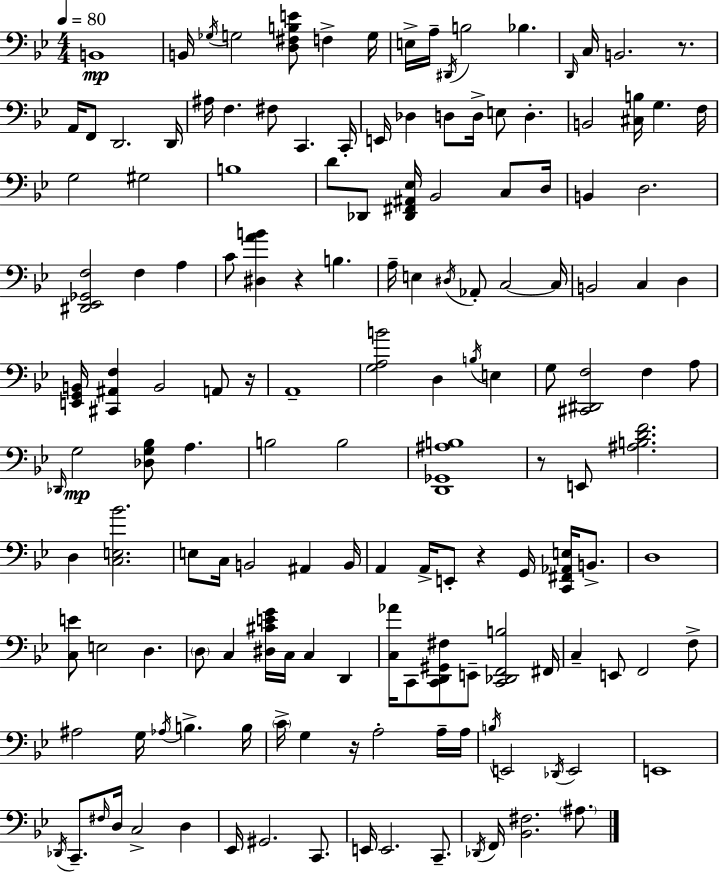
B2/w B2/s {Gb3/s} G3/h [D3,F#3,B3,E4]/e F3/q G3/s E3/s A3/s {D#2/s} B3/h Bb3/q. {D2/s} C3/s B2/h. R/e. A2/s F2/e D2/h. D2/s A#3/s F3/q. F#3/e C2/q. C2/s E2/s Db3/q D3/e D3/s E3/e D3/q. B2/h [C#3,B3]/s G3/q. F3/s G3/h G#3/h B3/w D4/e Db2/e [Db2,F#2,A#2,Eb3]/s Bb2/h C3/e D3/s B2/q D3/h. [D#2,Eb2,Gb2,F3]/h F3/q A3/q C4/e [D#3,A4,B4]/q R/q B3/q. A3/s E3/q {D#3/s} Ab2/e C3/h C3/s B2/h C3/q D3/q [E2,G2,B2]/s [C#2,A#2,F3]/q B2/h A2/e R/s A2/w [G3,A3,B4]/h D3/q {B3/s} E3/q G3/e [C#2,D#2,F3]/h F3/q A3/e {Db2/s} G3/h [Db3,G3,Bb3]/e A3/q. B3/h B3/h [D2,Gb2,A#3,B3]/w R/e E2/e [A#3,B3,D4,F4]/h. D3/q [C3,E3,Bb4]/h. E3/e C3/s B2/h A#2/q B2/s A2/q A2/s E2/e R/q G2/s [C2,F#2,Ab2,E3]/s B2/e. D3/w [C3,E4]/e E3/h D3/q. D3/e C3/q [D#3,C#4,E4,G4]/s C3/s C3/q D2/q [C3,Ab4]/s C2/e [C2,D2,G#2,F#3]/e E2/e [C2,Db2,F2,B3]/h F#2/s C3/q E2/e F2/h F3/e A#3/h G3/s {Ab3/s} B3/q. B3/s C4/s G3/q R/s A3/h A3/s A3/s {B3/s} E2/h {Db2/s} E2/h E2/w {Db2/s} C2/e. {F#3/s} D3/s C3/h D3/q Eb2/s G#2/h. C2/e. E2/s E2/h. C2/e. {Db2/s} F2/s [Bb2,F#3]/h. A#3/e.